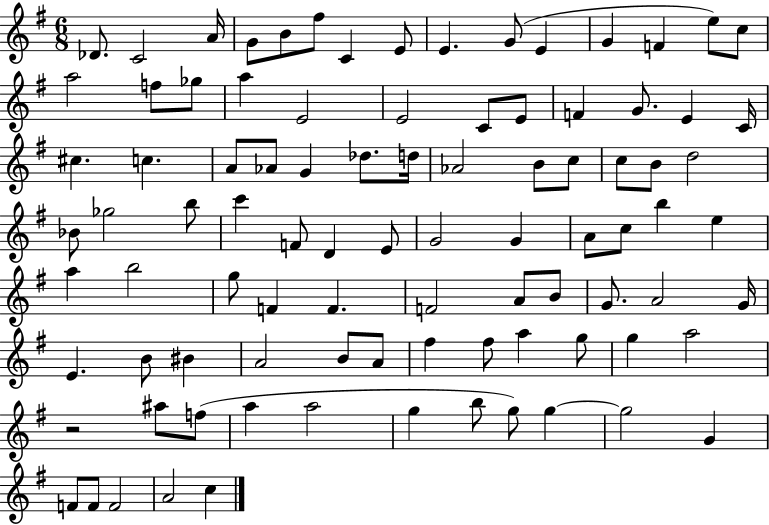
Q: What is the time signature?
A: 6/8